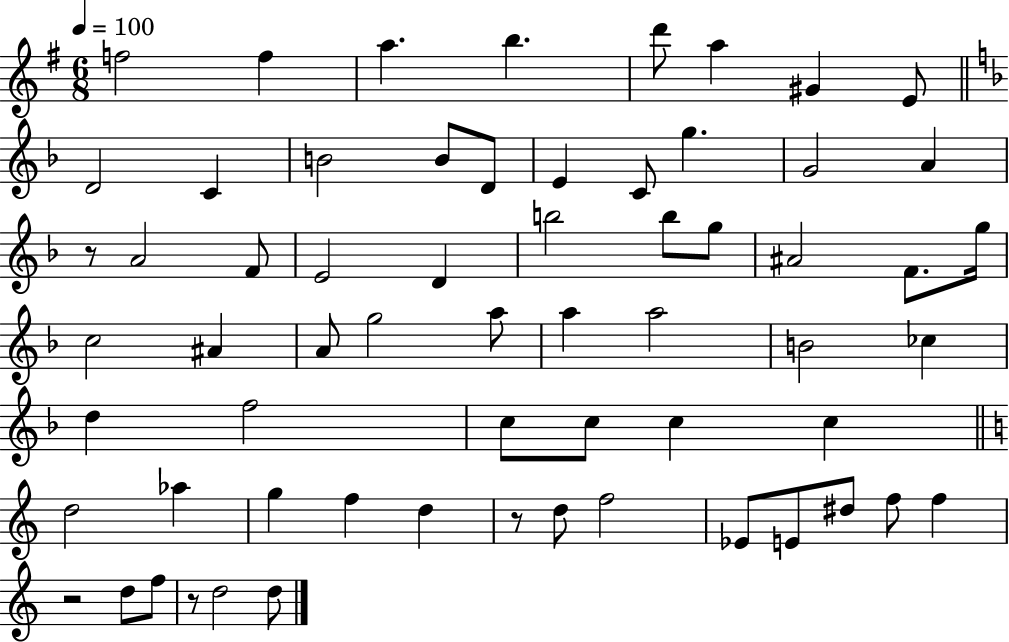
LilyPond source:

{
  \clef treble
  \numericTimeSignature
  \time 6/8
  \key g \major
  \tempo 4 = 100
  f''2 f''4 | a''4. b''4. | d'''8 a''4 gis'4 e'8 | \bar "||" \break \key f \major d'2 c'4 | b'2 b'8 d'8 | e'4 c'8 g''4. | g'2 a'4 | \break r8 a'2 f'8 | e'2 d'4 | b''2 b''8 g''8 | ais'2 f'8. g''16 | \break c''2 ais'4 | a'8 g''2 a''8 | a''4 a''2 | b'2 ces''4 | \break d''4 f''2 | c''8 c''8 c''4 c''4 | \bar "||" \break \key c \major d''2 aes''4 | g''4 f''4 d''4 | r8 d''8 f''2 | ees'8 e'8 dis''8 f''8 f''4 | \break r2 d''8 f''8 | r8 d''2 d''8 | \bar "|."
}